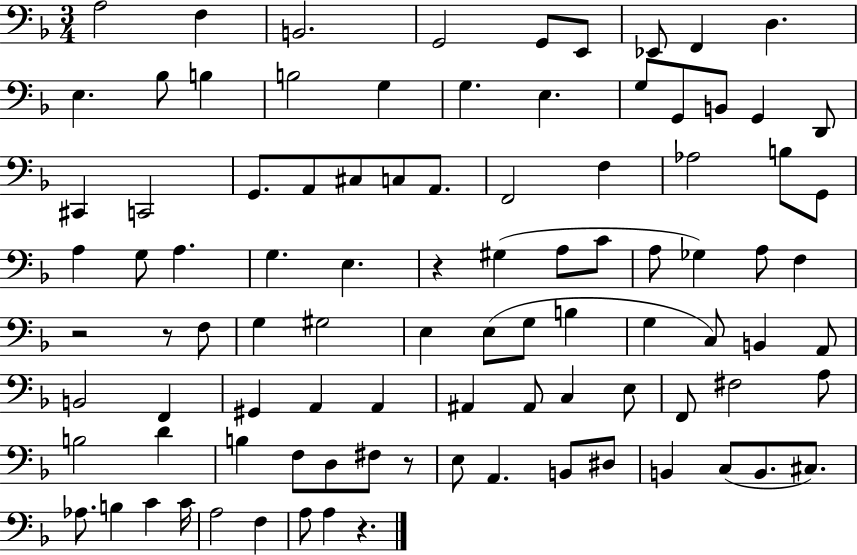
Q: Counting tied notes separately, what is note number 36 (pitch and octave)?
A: A3